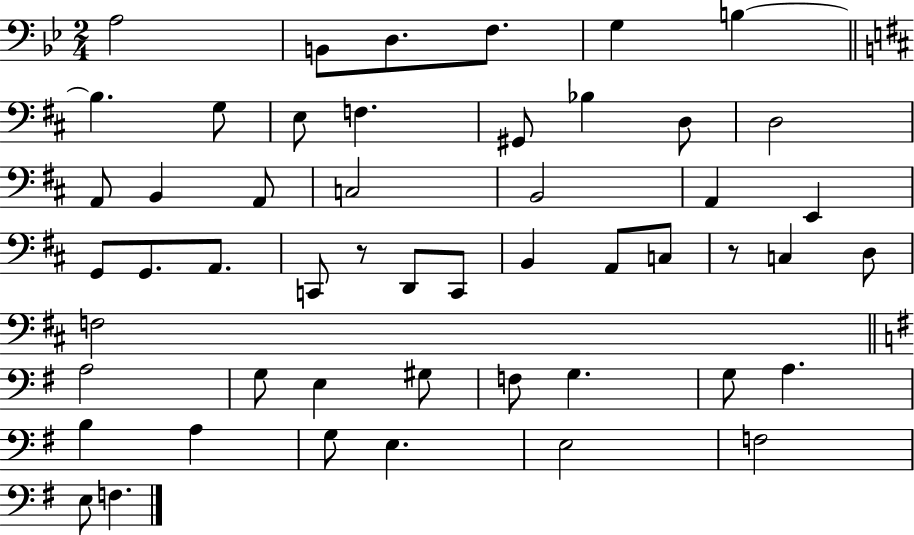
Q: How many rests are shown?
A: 2